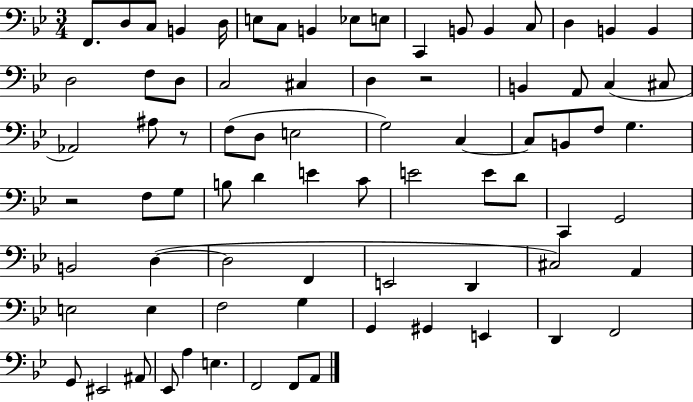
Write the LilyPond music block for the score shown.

{
  \clef bass
  \numericTimeSignature
  \time 3/4
  \key bes \major
  f,8. d8 c8 b,4 d16 | e8 c8 b,4 ees8 e8 | c,4 b,8 b,4 c8 | d4 b,4 b,4 | \break d2 f8 d8 | c2 cis4 | d4 r2 | b,4 a,8 c4( cis8 | \break aes,2) ais8 r8 | f8( d8 e2 | g2) c4~ | c8 b,8 f8 g4. | \break r2 f8 g8 | b8 d'4 e'4 c'8 | e'2 e'8 d'8 | c,4 g,2 | \break b,2 d4~( | d2 f,4 | e,2 d,4 | cis2) a,4 | \break e2 e4 | f2 g4 | g,4 gis,4 e,4 | d,4 f,2 | \break g,8 eis,2 ais,8 | ees,8 a4 e4. | f,2 f,8 a,8 | \bar "|."
}